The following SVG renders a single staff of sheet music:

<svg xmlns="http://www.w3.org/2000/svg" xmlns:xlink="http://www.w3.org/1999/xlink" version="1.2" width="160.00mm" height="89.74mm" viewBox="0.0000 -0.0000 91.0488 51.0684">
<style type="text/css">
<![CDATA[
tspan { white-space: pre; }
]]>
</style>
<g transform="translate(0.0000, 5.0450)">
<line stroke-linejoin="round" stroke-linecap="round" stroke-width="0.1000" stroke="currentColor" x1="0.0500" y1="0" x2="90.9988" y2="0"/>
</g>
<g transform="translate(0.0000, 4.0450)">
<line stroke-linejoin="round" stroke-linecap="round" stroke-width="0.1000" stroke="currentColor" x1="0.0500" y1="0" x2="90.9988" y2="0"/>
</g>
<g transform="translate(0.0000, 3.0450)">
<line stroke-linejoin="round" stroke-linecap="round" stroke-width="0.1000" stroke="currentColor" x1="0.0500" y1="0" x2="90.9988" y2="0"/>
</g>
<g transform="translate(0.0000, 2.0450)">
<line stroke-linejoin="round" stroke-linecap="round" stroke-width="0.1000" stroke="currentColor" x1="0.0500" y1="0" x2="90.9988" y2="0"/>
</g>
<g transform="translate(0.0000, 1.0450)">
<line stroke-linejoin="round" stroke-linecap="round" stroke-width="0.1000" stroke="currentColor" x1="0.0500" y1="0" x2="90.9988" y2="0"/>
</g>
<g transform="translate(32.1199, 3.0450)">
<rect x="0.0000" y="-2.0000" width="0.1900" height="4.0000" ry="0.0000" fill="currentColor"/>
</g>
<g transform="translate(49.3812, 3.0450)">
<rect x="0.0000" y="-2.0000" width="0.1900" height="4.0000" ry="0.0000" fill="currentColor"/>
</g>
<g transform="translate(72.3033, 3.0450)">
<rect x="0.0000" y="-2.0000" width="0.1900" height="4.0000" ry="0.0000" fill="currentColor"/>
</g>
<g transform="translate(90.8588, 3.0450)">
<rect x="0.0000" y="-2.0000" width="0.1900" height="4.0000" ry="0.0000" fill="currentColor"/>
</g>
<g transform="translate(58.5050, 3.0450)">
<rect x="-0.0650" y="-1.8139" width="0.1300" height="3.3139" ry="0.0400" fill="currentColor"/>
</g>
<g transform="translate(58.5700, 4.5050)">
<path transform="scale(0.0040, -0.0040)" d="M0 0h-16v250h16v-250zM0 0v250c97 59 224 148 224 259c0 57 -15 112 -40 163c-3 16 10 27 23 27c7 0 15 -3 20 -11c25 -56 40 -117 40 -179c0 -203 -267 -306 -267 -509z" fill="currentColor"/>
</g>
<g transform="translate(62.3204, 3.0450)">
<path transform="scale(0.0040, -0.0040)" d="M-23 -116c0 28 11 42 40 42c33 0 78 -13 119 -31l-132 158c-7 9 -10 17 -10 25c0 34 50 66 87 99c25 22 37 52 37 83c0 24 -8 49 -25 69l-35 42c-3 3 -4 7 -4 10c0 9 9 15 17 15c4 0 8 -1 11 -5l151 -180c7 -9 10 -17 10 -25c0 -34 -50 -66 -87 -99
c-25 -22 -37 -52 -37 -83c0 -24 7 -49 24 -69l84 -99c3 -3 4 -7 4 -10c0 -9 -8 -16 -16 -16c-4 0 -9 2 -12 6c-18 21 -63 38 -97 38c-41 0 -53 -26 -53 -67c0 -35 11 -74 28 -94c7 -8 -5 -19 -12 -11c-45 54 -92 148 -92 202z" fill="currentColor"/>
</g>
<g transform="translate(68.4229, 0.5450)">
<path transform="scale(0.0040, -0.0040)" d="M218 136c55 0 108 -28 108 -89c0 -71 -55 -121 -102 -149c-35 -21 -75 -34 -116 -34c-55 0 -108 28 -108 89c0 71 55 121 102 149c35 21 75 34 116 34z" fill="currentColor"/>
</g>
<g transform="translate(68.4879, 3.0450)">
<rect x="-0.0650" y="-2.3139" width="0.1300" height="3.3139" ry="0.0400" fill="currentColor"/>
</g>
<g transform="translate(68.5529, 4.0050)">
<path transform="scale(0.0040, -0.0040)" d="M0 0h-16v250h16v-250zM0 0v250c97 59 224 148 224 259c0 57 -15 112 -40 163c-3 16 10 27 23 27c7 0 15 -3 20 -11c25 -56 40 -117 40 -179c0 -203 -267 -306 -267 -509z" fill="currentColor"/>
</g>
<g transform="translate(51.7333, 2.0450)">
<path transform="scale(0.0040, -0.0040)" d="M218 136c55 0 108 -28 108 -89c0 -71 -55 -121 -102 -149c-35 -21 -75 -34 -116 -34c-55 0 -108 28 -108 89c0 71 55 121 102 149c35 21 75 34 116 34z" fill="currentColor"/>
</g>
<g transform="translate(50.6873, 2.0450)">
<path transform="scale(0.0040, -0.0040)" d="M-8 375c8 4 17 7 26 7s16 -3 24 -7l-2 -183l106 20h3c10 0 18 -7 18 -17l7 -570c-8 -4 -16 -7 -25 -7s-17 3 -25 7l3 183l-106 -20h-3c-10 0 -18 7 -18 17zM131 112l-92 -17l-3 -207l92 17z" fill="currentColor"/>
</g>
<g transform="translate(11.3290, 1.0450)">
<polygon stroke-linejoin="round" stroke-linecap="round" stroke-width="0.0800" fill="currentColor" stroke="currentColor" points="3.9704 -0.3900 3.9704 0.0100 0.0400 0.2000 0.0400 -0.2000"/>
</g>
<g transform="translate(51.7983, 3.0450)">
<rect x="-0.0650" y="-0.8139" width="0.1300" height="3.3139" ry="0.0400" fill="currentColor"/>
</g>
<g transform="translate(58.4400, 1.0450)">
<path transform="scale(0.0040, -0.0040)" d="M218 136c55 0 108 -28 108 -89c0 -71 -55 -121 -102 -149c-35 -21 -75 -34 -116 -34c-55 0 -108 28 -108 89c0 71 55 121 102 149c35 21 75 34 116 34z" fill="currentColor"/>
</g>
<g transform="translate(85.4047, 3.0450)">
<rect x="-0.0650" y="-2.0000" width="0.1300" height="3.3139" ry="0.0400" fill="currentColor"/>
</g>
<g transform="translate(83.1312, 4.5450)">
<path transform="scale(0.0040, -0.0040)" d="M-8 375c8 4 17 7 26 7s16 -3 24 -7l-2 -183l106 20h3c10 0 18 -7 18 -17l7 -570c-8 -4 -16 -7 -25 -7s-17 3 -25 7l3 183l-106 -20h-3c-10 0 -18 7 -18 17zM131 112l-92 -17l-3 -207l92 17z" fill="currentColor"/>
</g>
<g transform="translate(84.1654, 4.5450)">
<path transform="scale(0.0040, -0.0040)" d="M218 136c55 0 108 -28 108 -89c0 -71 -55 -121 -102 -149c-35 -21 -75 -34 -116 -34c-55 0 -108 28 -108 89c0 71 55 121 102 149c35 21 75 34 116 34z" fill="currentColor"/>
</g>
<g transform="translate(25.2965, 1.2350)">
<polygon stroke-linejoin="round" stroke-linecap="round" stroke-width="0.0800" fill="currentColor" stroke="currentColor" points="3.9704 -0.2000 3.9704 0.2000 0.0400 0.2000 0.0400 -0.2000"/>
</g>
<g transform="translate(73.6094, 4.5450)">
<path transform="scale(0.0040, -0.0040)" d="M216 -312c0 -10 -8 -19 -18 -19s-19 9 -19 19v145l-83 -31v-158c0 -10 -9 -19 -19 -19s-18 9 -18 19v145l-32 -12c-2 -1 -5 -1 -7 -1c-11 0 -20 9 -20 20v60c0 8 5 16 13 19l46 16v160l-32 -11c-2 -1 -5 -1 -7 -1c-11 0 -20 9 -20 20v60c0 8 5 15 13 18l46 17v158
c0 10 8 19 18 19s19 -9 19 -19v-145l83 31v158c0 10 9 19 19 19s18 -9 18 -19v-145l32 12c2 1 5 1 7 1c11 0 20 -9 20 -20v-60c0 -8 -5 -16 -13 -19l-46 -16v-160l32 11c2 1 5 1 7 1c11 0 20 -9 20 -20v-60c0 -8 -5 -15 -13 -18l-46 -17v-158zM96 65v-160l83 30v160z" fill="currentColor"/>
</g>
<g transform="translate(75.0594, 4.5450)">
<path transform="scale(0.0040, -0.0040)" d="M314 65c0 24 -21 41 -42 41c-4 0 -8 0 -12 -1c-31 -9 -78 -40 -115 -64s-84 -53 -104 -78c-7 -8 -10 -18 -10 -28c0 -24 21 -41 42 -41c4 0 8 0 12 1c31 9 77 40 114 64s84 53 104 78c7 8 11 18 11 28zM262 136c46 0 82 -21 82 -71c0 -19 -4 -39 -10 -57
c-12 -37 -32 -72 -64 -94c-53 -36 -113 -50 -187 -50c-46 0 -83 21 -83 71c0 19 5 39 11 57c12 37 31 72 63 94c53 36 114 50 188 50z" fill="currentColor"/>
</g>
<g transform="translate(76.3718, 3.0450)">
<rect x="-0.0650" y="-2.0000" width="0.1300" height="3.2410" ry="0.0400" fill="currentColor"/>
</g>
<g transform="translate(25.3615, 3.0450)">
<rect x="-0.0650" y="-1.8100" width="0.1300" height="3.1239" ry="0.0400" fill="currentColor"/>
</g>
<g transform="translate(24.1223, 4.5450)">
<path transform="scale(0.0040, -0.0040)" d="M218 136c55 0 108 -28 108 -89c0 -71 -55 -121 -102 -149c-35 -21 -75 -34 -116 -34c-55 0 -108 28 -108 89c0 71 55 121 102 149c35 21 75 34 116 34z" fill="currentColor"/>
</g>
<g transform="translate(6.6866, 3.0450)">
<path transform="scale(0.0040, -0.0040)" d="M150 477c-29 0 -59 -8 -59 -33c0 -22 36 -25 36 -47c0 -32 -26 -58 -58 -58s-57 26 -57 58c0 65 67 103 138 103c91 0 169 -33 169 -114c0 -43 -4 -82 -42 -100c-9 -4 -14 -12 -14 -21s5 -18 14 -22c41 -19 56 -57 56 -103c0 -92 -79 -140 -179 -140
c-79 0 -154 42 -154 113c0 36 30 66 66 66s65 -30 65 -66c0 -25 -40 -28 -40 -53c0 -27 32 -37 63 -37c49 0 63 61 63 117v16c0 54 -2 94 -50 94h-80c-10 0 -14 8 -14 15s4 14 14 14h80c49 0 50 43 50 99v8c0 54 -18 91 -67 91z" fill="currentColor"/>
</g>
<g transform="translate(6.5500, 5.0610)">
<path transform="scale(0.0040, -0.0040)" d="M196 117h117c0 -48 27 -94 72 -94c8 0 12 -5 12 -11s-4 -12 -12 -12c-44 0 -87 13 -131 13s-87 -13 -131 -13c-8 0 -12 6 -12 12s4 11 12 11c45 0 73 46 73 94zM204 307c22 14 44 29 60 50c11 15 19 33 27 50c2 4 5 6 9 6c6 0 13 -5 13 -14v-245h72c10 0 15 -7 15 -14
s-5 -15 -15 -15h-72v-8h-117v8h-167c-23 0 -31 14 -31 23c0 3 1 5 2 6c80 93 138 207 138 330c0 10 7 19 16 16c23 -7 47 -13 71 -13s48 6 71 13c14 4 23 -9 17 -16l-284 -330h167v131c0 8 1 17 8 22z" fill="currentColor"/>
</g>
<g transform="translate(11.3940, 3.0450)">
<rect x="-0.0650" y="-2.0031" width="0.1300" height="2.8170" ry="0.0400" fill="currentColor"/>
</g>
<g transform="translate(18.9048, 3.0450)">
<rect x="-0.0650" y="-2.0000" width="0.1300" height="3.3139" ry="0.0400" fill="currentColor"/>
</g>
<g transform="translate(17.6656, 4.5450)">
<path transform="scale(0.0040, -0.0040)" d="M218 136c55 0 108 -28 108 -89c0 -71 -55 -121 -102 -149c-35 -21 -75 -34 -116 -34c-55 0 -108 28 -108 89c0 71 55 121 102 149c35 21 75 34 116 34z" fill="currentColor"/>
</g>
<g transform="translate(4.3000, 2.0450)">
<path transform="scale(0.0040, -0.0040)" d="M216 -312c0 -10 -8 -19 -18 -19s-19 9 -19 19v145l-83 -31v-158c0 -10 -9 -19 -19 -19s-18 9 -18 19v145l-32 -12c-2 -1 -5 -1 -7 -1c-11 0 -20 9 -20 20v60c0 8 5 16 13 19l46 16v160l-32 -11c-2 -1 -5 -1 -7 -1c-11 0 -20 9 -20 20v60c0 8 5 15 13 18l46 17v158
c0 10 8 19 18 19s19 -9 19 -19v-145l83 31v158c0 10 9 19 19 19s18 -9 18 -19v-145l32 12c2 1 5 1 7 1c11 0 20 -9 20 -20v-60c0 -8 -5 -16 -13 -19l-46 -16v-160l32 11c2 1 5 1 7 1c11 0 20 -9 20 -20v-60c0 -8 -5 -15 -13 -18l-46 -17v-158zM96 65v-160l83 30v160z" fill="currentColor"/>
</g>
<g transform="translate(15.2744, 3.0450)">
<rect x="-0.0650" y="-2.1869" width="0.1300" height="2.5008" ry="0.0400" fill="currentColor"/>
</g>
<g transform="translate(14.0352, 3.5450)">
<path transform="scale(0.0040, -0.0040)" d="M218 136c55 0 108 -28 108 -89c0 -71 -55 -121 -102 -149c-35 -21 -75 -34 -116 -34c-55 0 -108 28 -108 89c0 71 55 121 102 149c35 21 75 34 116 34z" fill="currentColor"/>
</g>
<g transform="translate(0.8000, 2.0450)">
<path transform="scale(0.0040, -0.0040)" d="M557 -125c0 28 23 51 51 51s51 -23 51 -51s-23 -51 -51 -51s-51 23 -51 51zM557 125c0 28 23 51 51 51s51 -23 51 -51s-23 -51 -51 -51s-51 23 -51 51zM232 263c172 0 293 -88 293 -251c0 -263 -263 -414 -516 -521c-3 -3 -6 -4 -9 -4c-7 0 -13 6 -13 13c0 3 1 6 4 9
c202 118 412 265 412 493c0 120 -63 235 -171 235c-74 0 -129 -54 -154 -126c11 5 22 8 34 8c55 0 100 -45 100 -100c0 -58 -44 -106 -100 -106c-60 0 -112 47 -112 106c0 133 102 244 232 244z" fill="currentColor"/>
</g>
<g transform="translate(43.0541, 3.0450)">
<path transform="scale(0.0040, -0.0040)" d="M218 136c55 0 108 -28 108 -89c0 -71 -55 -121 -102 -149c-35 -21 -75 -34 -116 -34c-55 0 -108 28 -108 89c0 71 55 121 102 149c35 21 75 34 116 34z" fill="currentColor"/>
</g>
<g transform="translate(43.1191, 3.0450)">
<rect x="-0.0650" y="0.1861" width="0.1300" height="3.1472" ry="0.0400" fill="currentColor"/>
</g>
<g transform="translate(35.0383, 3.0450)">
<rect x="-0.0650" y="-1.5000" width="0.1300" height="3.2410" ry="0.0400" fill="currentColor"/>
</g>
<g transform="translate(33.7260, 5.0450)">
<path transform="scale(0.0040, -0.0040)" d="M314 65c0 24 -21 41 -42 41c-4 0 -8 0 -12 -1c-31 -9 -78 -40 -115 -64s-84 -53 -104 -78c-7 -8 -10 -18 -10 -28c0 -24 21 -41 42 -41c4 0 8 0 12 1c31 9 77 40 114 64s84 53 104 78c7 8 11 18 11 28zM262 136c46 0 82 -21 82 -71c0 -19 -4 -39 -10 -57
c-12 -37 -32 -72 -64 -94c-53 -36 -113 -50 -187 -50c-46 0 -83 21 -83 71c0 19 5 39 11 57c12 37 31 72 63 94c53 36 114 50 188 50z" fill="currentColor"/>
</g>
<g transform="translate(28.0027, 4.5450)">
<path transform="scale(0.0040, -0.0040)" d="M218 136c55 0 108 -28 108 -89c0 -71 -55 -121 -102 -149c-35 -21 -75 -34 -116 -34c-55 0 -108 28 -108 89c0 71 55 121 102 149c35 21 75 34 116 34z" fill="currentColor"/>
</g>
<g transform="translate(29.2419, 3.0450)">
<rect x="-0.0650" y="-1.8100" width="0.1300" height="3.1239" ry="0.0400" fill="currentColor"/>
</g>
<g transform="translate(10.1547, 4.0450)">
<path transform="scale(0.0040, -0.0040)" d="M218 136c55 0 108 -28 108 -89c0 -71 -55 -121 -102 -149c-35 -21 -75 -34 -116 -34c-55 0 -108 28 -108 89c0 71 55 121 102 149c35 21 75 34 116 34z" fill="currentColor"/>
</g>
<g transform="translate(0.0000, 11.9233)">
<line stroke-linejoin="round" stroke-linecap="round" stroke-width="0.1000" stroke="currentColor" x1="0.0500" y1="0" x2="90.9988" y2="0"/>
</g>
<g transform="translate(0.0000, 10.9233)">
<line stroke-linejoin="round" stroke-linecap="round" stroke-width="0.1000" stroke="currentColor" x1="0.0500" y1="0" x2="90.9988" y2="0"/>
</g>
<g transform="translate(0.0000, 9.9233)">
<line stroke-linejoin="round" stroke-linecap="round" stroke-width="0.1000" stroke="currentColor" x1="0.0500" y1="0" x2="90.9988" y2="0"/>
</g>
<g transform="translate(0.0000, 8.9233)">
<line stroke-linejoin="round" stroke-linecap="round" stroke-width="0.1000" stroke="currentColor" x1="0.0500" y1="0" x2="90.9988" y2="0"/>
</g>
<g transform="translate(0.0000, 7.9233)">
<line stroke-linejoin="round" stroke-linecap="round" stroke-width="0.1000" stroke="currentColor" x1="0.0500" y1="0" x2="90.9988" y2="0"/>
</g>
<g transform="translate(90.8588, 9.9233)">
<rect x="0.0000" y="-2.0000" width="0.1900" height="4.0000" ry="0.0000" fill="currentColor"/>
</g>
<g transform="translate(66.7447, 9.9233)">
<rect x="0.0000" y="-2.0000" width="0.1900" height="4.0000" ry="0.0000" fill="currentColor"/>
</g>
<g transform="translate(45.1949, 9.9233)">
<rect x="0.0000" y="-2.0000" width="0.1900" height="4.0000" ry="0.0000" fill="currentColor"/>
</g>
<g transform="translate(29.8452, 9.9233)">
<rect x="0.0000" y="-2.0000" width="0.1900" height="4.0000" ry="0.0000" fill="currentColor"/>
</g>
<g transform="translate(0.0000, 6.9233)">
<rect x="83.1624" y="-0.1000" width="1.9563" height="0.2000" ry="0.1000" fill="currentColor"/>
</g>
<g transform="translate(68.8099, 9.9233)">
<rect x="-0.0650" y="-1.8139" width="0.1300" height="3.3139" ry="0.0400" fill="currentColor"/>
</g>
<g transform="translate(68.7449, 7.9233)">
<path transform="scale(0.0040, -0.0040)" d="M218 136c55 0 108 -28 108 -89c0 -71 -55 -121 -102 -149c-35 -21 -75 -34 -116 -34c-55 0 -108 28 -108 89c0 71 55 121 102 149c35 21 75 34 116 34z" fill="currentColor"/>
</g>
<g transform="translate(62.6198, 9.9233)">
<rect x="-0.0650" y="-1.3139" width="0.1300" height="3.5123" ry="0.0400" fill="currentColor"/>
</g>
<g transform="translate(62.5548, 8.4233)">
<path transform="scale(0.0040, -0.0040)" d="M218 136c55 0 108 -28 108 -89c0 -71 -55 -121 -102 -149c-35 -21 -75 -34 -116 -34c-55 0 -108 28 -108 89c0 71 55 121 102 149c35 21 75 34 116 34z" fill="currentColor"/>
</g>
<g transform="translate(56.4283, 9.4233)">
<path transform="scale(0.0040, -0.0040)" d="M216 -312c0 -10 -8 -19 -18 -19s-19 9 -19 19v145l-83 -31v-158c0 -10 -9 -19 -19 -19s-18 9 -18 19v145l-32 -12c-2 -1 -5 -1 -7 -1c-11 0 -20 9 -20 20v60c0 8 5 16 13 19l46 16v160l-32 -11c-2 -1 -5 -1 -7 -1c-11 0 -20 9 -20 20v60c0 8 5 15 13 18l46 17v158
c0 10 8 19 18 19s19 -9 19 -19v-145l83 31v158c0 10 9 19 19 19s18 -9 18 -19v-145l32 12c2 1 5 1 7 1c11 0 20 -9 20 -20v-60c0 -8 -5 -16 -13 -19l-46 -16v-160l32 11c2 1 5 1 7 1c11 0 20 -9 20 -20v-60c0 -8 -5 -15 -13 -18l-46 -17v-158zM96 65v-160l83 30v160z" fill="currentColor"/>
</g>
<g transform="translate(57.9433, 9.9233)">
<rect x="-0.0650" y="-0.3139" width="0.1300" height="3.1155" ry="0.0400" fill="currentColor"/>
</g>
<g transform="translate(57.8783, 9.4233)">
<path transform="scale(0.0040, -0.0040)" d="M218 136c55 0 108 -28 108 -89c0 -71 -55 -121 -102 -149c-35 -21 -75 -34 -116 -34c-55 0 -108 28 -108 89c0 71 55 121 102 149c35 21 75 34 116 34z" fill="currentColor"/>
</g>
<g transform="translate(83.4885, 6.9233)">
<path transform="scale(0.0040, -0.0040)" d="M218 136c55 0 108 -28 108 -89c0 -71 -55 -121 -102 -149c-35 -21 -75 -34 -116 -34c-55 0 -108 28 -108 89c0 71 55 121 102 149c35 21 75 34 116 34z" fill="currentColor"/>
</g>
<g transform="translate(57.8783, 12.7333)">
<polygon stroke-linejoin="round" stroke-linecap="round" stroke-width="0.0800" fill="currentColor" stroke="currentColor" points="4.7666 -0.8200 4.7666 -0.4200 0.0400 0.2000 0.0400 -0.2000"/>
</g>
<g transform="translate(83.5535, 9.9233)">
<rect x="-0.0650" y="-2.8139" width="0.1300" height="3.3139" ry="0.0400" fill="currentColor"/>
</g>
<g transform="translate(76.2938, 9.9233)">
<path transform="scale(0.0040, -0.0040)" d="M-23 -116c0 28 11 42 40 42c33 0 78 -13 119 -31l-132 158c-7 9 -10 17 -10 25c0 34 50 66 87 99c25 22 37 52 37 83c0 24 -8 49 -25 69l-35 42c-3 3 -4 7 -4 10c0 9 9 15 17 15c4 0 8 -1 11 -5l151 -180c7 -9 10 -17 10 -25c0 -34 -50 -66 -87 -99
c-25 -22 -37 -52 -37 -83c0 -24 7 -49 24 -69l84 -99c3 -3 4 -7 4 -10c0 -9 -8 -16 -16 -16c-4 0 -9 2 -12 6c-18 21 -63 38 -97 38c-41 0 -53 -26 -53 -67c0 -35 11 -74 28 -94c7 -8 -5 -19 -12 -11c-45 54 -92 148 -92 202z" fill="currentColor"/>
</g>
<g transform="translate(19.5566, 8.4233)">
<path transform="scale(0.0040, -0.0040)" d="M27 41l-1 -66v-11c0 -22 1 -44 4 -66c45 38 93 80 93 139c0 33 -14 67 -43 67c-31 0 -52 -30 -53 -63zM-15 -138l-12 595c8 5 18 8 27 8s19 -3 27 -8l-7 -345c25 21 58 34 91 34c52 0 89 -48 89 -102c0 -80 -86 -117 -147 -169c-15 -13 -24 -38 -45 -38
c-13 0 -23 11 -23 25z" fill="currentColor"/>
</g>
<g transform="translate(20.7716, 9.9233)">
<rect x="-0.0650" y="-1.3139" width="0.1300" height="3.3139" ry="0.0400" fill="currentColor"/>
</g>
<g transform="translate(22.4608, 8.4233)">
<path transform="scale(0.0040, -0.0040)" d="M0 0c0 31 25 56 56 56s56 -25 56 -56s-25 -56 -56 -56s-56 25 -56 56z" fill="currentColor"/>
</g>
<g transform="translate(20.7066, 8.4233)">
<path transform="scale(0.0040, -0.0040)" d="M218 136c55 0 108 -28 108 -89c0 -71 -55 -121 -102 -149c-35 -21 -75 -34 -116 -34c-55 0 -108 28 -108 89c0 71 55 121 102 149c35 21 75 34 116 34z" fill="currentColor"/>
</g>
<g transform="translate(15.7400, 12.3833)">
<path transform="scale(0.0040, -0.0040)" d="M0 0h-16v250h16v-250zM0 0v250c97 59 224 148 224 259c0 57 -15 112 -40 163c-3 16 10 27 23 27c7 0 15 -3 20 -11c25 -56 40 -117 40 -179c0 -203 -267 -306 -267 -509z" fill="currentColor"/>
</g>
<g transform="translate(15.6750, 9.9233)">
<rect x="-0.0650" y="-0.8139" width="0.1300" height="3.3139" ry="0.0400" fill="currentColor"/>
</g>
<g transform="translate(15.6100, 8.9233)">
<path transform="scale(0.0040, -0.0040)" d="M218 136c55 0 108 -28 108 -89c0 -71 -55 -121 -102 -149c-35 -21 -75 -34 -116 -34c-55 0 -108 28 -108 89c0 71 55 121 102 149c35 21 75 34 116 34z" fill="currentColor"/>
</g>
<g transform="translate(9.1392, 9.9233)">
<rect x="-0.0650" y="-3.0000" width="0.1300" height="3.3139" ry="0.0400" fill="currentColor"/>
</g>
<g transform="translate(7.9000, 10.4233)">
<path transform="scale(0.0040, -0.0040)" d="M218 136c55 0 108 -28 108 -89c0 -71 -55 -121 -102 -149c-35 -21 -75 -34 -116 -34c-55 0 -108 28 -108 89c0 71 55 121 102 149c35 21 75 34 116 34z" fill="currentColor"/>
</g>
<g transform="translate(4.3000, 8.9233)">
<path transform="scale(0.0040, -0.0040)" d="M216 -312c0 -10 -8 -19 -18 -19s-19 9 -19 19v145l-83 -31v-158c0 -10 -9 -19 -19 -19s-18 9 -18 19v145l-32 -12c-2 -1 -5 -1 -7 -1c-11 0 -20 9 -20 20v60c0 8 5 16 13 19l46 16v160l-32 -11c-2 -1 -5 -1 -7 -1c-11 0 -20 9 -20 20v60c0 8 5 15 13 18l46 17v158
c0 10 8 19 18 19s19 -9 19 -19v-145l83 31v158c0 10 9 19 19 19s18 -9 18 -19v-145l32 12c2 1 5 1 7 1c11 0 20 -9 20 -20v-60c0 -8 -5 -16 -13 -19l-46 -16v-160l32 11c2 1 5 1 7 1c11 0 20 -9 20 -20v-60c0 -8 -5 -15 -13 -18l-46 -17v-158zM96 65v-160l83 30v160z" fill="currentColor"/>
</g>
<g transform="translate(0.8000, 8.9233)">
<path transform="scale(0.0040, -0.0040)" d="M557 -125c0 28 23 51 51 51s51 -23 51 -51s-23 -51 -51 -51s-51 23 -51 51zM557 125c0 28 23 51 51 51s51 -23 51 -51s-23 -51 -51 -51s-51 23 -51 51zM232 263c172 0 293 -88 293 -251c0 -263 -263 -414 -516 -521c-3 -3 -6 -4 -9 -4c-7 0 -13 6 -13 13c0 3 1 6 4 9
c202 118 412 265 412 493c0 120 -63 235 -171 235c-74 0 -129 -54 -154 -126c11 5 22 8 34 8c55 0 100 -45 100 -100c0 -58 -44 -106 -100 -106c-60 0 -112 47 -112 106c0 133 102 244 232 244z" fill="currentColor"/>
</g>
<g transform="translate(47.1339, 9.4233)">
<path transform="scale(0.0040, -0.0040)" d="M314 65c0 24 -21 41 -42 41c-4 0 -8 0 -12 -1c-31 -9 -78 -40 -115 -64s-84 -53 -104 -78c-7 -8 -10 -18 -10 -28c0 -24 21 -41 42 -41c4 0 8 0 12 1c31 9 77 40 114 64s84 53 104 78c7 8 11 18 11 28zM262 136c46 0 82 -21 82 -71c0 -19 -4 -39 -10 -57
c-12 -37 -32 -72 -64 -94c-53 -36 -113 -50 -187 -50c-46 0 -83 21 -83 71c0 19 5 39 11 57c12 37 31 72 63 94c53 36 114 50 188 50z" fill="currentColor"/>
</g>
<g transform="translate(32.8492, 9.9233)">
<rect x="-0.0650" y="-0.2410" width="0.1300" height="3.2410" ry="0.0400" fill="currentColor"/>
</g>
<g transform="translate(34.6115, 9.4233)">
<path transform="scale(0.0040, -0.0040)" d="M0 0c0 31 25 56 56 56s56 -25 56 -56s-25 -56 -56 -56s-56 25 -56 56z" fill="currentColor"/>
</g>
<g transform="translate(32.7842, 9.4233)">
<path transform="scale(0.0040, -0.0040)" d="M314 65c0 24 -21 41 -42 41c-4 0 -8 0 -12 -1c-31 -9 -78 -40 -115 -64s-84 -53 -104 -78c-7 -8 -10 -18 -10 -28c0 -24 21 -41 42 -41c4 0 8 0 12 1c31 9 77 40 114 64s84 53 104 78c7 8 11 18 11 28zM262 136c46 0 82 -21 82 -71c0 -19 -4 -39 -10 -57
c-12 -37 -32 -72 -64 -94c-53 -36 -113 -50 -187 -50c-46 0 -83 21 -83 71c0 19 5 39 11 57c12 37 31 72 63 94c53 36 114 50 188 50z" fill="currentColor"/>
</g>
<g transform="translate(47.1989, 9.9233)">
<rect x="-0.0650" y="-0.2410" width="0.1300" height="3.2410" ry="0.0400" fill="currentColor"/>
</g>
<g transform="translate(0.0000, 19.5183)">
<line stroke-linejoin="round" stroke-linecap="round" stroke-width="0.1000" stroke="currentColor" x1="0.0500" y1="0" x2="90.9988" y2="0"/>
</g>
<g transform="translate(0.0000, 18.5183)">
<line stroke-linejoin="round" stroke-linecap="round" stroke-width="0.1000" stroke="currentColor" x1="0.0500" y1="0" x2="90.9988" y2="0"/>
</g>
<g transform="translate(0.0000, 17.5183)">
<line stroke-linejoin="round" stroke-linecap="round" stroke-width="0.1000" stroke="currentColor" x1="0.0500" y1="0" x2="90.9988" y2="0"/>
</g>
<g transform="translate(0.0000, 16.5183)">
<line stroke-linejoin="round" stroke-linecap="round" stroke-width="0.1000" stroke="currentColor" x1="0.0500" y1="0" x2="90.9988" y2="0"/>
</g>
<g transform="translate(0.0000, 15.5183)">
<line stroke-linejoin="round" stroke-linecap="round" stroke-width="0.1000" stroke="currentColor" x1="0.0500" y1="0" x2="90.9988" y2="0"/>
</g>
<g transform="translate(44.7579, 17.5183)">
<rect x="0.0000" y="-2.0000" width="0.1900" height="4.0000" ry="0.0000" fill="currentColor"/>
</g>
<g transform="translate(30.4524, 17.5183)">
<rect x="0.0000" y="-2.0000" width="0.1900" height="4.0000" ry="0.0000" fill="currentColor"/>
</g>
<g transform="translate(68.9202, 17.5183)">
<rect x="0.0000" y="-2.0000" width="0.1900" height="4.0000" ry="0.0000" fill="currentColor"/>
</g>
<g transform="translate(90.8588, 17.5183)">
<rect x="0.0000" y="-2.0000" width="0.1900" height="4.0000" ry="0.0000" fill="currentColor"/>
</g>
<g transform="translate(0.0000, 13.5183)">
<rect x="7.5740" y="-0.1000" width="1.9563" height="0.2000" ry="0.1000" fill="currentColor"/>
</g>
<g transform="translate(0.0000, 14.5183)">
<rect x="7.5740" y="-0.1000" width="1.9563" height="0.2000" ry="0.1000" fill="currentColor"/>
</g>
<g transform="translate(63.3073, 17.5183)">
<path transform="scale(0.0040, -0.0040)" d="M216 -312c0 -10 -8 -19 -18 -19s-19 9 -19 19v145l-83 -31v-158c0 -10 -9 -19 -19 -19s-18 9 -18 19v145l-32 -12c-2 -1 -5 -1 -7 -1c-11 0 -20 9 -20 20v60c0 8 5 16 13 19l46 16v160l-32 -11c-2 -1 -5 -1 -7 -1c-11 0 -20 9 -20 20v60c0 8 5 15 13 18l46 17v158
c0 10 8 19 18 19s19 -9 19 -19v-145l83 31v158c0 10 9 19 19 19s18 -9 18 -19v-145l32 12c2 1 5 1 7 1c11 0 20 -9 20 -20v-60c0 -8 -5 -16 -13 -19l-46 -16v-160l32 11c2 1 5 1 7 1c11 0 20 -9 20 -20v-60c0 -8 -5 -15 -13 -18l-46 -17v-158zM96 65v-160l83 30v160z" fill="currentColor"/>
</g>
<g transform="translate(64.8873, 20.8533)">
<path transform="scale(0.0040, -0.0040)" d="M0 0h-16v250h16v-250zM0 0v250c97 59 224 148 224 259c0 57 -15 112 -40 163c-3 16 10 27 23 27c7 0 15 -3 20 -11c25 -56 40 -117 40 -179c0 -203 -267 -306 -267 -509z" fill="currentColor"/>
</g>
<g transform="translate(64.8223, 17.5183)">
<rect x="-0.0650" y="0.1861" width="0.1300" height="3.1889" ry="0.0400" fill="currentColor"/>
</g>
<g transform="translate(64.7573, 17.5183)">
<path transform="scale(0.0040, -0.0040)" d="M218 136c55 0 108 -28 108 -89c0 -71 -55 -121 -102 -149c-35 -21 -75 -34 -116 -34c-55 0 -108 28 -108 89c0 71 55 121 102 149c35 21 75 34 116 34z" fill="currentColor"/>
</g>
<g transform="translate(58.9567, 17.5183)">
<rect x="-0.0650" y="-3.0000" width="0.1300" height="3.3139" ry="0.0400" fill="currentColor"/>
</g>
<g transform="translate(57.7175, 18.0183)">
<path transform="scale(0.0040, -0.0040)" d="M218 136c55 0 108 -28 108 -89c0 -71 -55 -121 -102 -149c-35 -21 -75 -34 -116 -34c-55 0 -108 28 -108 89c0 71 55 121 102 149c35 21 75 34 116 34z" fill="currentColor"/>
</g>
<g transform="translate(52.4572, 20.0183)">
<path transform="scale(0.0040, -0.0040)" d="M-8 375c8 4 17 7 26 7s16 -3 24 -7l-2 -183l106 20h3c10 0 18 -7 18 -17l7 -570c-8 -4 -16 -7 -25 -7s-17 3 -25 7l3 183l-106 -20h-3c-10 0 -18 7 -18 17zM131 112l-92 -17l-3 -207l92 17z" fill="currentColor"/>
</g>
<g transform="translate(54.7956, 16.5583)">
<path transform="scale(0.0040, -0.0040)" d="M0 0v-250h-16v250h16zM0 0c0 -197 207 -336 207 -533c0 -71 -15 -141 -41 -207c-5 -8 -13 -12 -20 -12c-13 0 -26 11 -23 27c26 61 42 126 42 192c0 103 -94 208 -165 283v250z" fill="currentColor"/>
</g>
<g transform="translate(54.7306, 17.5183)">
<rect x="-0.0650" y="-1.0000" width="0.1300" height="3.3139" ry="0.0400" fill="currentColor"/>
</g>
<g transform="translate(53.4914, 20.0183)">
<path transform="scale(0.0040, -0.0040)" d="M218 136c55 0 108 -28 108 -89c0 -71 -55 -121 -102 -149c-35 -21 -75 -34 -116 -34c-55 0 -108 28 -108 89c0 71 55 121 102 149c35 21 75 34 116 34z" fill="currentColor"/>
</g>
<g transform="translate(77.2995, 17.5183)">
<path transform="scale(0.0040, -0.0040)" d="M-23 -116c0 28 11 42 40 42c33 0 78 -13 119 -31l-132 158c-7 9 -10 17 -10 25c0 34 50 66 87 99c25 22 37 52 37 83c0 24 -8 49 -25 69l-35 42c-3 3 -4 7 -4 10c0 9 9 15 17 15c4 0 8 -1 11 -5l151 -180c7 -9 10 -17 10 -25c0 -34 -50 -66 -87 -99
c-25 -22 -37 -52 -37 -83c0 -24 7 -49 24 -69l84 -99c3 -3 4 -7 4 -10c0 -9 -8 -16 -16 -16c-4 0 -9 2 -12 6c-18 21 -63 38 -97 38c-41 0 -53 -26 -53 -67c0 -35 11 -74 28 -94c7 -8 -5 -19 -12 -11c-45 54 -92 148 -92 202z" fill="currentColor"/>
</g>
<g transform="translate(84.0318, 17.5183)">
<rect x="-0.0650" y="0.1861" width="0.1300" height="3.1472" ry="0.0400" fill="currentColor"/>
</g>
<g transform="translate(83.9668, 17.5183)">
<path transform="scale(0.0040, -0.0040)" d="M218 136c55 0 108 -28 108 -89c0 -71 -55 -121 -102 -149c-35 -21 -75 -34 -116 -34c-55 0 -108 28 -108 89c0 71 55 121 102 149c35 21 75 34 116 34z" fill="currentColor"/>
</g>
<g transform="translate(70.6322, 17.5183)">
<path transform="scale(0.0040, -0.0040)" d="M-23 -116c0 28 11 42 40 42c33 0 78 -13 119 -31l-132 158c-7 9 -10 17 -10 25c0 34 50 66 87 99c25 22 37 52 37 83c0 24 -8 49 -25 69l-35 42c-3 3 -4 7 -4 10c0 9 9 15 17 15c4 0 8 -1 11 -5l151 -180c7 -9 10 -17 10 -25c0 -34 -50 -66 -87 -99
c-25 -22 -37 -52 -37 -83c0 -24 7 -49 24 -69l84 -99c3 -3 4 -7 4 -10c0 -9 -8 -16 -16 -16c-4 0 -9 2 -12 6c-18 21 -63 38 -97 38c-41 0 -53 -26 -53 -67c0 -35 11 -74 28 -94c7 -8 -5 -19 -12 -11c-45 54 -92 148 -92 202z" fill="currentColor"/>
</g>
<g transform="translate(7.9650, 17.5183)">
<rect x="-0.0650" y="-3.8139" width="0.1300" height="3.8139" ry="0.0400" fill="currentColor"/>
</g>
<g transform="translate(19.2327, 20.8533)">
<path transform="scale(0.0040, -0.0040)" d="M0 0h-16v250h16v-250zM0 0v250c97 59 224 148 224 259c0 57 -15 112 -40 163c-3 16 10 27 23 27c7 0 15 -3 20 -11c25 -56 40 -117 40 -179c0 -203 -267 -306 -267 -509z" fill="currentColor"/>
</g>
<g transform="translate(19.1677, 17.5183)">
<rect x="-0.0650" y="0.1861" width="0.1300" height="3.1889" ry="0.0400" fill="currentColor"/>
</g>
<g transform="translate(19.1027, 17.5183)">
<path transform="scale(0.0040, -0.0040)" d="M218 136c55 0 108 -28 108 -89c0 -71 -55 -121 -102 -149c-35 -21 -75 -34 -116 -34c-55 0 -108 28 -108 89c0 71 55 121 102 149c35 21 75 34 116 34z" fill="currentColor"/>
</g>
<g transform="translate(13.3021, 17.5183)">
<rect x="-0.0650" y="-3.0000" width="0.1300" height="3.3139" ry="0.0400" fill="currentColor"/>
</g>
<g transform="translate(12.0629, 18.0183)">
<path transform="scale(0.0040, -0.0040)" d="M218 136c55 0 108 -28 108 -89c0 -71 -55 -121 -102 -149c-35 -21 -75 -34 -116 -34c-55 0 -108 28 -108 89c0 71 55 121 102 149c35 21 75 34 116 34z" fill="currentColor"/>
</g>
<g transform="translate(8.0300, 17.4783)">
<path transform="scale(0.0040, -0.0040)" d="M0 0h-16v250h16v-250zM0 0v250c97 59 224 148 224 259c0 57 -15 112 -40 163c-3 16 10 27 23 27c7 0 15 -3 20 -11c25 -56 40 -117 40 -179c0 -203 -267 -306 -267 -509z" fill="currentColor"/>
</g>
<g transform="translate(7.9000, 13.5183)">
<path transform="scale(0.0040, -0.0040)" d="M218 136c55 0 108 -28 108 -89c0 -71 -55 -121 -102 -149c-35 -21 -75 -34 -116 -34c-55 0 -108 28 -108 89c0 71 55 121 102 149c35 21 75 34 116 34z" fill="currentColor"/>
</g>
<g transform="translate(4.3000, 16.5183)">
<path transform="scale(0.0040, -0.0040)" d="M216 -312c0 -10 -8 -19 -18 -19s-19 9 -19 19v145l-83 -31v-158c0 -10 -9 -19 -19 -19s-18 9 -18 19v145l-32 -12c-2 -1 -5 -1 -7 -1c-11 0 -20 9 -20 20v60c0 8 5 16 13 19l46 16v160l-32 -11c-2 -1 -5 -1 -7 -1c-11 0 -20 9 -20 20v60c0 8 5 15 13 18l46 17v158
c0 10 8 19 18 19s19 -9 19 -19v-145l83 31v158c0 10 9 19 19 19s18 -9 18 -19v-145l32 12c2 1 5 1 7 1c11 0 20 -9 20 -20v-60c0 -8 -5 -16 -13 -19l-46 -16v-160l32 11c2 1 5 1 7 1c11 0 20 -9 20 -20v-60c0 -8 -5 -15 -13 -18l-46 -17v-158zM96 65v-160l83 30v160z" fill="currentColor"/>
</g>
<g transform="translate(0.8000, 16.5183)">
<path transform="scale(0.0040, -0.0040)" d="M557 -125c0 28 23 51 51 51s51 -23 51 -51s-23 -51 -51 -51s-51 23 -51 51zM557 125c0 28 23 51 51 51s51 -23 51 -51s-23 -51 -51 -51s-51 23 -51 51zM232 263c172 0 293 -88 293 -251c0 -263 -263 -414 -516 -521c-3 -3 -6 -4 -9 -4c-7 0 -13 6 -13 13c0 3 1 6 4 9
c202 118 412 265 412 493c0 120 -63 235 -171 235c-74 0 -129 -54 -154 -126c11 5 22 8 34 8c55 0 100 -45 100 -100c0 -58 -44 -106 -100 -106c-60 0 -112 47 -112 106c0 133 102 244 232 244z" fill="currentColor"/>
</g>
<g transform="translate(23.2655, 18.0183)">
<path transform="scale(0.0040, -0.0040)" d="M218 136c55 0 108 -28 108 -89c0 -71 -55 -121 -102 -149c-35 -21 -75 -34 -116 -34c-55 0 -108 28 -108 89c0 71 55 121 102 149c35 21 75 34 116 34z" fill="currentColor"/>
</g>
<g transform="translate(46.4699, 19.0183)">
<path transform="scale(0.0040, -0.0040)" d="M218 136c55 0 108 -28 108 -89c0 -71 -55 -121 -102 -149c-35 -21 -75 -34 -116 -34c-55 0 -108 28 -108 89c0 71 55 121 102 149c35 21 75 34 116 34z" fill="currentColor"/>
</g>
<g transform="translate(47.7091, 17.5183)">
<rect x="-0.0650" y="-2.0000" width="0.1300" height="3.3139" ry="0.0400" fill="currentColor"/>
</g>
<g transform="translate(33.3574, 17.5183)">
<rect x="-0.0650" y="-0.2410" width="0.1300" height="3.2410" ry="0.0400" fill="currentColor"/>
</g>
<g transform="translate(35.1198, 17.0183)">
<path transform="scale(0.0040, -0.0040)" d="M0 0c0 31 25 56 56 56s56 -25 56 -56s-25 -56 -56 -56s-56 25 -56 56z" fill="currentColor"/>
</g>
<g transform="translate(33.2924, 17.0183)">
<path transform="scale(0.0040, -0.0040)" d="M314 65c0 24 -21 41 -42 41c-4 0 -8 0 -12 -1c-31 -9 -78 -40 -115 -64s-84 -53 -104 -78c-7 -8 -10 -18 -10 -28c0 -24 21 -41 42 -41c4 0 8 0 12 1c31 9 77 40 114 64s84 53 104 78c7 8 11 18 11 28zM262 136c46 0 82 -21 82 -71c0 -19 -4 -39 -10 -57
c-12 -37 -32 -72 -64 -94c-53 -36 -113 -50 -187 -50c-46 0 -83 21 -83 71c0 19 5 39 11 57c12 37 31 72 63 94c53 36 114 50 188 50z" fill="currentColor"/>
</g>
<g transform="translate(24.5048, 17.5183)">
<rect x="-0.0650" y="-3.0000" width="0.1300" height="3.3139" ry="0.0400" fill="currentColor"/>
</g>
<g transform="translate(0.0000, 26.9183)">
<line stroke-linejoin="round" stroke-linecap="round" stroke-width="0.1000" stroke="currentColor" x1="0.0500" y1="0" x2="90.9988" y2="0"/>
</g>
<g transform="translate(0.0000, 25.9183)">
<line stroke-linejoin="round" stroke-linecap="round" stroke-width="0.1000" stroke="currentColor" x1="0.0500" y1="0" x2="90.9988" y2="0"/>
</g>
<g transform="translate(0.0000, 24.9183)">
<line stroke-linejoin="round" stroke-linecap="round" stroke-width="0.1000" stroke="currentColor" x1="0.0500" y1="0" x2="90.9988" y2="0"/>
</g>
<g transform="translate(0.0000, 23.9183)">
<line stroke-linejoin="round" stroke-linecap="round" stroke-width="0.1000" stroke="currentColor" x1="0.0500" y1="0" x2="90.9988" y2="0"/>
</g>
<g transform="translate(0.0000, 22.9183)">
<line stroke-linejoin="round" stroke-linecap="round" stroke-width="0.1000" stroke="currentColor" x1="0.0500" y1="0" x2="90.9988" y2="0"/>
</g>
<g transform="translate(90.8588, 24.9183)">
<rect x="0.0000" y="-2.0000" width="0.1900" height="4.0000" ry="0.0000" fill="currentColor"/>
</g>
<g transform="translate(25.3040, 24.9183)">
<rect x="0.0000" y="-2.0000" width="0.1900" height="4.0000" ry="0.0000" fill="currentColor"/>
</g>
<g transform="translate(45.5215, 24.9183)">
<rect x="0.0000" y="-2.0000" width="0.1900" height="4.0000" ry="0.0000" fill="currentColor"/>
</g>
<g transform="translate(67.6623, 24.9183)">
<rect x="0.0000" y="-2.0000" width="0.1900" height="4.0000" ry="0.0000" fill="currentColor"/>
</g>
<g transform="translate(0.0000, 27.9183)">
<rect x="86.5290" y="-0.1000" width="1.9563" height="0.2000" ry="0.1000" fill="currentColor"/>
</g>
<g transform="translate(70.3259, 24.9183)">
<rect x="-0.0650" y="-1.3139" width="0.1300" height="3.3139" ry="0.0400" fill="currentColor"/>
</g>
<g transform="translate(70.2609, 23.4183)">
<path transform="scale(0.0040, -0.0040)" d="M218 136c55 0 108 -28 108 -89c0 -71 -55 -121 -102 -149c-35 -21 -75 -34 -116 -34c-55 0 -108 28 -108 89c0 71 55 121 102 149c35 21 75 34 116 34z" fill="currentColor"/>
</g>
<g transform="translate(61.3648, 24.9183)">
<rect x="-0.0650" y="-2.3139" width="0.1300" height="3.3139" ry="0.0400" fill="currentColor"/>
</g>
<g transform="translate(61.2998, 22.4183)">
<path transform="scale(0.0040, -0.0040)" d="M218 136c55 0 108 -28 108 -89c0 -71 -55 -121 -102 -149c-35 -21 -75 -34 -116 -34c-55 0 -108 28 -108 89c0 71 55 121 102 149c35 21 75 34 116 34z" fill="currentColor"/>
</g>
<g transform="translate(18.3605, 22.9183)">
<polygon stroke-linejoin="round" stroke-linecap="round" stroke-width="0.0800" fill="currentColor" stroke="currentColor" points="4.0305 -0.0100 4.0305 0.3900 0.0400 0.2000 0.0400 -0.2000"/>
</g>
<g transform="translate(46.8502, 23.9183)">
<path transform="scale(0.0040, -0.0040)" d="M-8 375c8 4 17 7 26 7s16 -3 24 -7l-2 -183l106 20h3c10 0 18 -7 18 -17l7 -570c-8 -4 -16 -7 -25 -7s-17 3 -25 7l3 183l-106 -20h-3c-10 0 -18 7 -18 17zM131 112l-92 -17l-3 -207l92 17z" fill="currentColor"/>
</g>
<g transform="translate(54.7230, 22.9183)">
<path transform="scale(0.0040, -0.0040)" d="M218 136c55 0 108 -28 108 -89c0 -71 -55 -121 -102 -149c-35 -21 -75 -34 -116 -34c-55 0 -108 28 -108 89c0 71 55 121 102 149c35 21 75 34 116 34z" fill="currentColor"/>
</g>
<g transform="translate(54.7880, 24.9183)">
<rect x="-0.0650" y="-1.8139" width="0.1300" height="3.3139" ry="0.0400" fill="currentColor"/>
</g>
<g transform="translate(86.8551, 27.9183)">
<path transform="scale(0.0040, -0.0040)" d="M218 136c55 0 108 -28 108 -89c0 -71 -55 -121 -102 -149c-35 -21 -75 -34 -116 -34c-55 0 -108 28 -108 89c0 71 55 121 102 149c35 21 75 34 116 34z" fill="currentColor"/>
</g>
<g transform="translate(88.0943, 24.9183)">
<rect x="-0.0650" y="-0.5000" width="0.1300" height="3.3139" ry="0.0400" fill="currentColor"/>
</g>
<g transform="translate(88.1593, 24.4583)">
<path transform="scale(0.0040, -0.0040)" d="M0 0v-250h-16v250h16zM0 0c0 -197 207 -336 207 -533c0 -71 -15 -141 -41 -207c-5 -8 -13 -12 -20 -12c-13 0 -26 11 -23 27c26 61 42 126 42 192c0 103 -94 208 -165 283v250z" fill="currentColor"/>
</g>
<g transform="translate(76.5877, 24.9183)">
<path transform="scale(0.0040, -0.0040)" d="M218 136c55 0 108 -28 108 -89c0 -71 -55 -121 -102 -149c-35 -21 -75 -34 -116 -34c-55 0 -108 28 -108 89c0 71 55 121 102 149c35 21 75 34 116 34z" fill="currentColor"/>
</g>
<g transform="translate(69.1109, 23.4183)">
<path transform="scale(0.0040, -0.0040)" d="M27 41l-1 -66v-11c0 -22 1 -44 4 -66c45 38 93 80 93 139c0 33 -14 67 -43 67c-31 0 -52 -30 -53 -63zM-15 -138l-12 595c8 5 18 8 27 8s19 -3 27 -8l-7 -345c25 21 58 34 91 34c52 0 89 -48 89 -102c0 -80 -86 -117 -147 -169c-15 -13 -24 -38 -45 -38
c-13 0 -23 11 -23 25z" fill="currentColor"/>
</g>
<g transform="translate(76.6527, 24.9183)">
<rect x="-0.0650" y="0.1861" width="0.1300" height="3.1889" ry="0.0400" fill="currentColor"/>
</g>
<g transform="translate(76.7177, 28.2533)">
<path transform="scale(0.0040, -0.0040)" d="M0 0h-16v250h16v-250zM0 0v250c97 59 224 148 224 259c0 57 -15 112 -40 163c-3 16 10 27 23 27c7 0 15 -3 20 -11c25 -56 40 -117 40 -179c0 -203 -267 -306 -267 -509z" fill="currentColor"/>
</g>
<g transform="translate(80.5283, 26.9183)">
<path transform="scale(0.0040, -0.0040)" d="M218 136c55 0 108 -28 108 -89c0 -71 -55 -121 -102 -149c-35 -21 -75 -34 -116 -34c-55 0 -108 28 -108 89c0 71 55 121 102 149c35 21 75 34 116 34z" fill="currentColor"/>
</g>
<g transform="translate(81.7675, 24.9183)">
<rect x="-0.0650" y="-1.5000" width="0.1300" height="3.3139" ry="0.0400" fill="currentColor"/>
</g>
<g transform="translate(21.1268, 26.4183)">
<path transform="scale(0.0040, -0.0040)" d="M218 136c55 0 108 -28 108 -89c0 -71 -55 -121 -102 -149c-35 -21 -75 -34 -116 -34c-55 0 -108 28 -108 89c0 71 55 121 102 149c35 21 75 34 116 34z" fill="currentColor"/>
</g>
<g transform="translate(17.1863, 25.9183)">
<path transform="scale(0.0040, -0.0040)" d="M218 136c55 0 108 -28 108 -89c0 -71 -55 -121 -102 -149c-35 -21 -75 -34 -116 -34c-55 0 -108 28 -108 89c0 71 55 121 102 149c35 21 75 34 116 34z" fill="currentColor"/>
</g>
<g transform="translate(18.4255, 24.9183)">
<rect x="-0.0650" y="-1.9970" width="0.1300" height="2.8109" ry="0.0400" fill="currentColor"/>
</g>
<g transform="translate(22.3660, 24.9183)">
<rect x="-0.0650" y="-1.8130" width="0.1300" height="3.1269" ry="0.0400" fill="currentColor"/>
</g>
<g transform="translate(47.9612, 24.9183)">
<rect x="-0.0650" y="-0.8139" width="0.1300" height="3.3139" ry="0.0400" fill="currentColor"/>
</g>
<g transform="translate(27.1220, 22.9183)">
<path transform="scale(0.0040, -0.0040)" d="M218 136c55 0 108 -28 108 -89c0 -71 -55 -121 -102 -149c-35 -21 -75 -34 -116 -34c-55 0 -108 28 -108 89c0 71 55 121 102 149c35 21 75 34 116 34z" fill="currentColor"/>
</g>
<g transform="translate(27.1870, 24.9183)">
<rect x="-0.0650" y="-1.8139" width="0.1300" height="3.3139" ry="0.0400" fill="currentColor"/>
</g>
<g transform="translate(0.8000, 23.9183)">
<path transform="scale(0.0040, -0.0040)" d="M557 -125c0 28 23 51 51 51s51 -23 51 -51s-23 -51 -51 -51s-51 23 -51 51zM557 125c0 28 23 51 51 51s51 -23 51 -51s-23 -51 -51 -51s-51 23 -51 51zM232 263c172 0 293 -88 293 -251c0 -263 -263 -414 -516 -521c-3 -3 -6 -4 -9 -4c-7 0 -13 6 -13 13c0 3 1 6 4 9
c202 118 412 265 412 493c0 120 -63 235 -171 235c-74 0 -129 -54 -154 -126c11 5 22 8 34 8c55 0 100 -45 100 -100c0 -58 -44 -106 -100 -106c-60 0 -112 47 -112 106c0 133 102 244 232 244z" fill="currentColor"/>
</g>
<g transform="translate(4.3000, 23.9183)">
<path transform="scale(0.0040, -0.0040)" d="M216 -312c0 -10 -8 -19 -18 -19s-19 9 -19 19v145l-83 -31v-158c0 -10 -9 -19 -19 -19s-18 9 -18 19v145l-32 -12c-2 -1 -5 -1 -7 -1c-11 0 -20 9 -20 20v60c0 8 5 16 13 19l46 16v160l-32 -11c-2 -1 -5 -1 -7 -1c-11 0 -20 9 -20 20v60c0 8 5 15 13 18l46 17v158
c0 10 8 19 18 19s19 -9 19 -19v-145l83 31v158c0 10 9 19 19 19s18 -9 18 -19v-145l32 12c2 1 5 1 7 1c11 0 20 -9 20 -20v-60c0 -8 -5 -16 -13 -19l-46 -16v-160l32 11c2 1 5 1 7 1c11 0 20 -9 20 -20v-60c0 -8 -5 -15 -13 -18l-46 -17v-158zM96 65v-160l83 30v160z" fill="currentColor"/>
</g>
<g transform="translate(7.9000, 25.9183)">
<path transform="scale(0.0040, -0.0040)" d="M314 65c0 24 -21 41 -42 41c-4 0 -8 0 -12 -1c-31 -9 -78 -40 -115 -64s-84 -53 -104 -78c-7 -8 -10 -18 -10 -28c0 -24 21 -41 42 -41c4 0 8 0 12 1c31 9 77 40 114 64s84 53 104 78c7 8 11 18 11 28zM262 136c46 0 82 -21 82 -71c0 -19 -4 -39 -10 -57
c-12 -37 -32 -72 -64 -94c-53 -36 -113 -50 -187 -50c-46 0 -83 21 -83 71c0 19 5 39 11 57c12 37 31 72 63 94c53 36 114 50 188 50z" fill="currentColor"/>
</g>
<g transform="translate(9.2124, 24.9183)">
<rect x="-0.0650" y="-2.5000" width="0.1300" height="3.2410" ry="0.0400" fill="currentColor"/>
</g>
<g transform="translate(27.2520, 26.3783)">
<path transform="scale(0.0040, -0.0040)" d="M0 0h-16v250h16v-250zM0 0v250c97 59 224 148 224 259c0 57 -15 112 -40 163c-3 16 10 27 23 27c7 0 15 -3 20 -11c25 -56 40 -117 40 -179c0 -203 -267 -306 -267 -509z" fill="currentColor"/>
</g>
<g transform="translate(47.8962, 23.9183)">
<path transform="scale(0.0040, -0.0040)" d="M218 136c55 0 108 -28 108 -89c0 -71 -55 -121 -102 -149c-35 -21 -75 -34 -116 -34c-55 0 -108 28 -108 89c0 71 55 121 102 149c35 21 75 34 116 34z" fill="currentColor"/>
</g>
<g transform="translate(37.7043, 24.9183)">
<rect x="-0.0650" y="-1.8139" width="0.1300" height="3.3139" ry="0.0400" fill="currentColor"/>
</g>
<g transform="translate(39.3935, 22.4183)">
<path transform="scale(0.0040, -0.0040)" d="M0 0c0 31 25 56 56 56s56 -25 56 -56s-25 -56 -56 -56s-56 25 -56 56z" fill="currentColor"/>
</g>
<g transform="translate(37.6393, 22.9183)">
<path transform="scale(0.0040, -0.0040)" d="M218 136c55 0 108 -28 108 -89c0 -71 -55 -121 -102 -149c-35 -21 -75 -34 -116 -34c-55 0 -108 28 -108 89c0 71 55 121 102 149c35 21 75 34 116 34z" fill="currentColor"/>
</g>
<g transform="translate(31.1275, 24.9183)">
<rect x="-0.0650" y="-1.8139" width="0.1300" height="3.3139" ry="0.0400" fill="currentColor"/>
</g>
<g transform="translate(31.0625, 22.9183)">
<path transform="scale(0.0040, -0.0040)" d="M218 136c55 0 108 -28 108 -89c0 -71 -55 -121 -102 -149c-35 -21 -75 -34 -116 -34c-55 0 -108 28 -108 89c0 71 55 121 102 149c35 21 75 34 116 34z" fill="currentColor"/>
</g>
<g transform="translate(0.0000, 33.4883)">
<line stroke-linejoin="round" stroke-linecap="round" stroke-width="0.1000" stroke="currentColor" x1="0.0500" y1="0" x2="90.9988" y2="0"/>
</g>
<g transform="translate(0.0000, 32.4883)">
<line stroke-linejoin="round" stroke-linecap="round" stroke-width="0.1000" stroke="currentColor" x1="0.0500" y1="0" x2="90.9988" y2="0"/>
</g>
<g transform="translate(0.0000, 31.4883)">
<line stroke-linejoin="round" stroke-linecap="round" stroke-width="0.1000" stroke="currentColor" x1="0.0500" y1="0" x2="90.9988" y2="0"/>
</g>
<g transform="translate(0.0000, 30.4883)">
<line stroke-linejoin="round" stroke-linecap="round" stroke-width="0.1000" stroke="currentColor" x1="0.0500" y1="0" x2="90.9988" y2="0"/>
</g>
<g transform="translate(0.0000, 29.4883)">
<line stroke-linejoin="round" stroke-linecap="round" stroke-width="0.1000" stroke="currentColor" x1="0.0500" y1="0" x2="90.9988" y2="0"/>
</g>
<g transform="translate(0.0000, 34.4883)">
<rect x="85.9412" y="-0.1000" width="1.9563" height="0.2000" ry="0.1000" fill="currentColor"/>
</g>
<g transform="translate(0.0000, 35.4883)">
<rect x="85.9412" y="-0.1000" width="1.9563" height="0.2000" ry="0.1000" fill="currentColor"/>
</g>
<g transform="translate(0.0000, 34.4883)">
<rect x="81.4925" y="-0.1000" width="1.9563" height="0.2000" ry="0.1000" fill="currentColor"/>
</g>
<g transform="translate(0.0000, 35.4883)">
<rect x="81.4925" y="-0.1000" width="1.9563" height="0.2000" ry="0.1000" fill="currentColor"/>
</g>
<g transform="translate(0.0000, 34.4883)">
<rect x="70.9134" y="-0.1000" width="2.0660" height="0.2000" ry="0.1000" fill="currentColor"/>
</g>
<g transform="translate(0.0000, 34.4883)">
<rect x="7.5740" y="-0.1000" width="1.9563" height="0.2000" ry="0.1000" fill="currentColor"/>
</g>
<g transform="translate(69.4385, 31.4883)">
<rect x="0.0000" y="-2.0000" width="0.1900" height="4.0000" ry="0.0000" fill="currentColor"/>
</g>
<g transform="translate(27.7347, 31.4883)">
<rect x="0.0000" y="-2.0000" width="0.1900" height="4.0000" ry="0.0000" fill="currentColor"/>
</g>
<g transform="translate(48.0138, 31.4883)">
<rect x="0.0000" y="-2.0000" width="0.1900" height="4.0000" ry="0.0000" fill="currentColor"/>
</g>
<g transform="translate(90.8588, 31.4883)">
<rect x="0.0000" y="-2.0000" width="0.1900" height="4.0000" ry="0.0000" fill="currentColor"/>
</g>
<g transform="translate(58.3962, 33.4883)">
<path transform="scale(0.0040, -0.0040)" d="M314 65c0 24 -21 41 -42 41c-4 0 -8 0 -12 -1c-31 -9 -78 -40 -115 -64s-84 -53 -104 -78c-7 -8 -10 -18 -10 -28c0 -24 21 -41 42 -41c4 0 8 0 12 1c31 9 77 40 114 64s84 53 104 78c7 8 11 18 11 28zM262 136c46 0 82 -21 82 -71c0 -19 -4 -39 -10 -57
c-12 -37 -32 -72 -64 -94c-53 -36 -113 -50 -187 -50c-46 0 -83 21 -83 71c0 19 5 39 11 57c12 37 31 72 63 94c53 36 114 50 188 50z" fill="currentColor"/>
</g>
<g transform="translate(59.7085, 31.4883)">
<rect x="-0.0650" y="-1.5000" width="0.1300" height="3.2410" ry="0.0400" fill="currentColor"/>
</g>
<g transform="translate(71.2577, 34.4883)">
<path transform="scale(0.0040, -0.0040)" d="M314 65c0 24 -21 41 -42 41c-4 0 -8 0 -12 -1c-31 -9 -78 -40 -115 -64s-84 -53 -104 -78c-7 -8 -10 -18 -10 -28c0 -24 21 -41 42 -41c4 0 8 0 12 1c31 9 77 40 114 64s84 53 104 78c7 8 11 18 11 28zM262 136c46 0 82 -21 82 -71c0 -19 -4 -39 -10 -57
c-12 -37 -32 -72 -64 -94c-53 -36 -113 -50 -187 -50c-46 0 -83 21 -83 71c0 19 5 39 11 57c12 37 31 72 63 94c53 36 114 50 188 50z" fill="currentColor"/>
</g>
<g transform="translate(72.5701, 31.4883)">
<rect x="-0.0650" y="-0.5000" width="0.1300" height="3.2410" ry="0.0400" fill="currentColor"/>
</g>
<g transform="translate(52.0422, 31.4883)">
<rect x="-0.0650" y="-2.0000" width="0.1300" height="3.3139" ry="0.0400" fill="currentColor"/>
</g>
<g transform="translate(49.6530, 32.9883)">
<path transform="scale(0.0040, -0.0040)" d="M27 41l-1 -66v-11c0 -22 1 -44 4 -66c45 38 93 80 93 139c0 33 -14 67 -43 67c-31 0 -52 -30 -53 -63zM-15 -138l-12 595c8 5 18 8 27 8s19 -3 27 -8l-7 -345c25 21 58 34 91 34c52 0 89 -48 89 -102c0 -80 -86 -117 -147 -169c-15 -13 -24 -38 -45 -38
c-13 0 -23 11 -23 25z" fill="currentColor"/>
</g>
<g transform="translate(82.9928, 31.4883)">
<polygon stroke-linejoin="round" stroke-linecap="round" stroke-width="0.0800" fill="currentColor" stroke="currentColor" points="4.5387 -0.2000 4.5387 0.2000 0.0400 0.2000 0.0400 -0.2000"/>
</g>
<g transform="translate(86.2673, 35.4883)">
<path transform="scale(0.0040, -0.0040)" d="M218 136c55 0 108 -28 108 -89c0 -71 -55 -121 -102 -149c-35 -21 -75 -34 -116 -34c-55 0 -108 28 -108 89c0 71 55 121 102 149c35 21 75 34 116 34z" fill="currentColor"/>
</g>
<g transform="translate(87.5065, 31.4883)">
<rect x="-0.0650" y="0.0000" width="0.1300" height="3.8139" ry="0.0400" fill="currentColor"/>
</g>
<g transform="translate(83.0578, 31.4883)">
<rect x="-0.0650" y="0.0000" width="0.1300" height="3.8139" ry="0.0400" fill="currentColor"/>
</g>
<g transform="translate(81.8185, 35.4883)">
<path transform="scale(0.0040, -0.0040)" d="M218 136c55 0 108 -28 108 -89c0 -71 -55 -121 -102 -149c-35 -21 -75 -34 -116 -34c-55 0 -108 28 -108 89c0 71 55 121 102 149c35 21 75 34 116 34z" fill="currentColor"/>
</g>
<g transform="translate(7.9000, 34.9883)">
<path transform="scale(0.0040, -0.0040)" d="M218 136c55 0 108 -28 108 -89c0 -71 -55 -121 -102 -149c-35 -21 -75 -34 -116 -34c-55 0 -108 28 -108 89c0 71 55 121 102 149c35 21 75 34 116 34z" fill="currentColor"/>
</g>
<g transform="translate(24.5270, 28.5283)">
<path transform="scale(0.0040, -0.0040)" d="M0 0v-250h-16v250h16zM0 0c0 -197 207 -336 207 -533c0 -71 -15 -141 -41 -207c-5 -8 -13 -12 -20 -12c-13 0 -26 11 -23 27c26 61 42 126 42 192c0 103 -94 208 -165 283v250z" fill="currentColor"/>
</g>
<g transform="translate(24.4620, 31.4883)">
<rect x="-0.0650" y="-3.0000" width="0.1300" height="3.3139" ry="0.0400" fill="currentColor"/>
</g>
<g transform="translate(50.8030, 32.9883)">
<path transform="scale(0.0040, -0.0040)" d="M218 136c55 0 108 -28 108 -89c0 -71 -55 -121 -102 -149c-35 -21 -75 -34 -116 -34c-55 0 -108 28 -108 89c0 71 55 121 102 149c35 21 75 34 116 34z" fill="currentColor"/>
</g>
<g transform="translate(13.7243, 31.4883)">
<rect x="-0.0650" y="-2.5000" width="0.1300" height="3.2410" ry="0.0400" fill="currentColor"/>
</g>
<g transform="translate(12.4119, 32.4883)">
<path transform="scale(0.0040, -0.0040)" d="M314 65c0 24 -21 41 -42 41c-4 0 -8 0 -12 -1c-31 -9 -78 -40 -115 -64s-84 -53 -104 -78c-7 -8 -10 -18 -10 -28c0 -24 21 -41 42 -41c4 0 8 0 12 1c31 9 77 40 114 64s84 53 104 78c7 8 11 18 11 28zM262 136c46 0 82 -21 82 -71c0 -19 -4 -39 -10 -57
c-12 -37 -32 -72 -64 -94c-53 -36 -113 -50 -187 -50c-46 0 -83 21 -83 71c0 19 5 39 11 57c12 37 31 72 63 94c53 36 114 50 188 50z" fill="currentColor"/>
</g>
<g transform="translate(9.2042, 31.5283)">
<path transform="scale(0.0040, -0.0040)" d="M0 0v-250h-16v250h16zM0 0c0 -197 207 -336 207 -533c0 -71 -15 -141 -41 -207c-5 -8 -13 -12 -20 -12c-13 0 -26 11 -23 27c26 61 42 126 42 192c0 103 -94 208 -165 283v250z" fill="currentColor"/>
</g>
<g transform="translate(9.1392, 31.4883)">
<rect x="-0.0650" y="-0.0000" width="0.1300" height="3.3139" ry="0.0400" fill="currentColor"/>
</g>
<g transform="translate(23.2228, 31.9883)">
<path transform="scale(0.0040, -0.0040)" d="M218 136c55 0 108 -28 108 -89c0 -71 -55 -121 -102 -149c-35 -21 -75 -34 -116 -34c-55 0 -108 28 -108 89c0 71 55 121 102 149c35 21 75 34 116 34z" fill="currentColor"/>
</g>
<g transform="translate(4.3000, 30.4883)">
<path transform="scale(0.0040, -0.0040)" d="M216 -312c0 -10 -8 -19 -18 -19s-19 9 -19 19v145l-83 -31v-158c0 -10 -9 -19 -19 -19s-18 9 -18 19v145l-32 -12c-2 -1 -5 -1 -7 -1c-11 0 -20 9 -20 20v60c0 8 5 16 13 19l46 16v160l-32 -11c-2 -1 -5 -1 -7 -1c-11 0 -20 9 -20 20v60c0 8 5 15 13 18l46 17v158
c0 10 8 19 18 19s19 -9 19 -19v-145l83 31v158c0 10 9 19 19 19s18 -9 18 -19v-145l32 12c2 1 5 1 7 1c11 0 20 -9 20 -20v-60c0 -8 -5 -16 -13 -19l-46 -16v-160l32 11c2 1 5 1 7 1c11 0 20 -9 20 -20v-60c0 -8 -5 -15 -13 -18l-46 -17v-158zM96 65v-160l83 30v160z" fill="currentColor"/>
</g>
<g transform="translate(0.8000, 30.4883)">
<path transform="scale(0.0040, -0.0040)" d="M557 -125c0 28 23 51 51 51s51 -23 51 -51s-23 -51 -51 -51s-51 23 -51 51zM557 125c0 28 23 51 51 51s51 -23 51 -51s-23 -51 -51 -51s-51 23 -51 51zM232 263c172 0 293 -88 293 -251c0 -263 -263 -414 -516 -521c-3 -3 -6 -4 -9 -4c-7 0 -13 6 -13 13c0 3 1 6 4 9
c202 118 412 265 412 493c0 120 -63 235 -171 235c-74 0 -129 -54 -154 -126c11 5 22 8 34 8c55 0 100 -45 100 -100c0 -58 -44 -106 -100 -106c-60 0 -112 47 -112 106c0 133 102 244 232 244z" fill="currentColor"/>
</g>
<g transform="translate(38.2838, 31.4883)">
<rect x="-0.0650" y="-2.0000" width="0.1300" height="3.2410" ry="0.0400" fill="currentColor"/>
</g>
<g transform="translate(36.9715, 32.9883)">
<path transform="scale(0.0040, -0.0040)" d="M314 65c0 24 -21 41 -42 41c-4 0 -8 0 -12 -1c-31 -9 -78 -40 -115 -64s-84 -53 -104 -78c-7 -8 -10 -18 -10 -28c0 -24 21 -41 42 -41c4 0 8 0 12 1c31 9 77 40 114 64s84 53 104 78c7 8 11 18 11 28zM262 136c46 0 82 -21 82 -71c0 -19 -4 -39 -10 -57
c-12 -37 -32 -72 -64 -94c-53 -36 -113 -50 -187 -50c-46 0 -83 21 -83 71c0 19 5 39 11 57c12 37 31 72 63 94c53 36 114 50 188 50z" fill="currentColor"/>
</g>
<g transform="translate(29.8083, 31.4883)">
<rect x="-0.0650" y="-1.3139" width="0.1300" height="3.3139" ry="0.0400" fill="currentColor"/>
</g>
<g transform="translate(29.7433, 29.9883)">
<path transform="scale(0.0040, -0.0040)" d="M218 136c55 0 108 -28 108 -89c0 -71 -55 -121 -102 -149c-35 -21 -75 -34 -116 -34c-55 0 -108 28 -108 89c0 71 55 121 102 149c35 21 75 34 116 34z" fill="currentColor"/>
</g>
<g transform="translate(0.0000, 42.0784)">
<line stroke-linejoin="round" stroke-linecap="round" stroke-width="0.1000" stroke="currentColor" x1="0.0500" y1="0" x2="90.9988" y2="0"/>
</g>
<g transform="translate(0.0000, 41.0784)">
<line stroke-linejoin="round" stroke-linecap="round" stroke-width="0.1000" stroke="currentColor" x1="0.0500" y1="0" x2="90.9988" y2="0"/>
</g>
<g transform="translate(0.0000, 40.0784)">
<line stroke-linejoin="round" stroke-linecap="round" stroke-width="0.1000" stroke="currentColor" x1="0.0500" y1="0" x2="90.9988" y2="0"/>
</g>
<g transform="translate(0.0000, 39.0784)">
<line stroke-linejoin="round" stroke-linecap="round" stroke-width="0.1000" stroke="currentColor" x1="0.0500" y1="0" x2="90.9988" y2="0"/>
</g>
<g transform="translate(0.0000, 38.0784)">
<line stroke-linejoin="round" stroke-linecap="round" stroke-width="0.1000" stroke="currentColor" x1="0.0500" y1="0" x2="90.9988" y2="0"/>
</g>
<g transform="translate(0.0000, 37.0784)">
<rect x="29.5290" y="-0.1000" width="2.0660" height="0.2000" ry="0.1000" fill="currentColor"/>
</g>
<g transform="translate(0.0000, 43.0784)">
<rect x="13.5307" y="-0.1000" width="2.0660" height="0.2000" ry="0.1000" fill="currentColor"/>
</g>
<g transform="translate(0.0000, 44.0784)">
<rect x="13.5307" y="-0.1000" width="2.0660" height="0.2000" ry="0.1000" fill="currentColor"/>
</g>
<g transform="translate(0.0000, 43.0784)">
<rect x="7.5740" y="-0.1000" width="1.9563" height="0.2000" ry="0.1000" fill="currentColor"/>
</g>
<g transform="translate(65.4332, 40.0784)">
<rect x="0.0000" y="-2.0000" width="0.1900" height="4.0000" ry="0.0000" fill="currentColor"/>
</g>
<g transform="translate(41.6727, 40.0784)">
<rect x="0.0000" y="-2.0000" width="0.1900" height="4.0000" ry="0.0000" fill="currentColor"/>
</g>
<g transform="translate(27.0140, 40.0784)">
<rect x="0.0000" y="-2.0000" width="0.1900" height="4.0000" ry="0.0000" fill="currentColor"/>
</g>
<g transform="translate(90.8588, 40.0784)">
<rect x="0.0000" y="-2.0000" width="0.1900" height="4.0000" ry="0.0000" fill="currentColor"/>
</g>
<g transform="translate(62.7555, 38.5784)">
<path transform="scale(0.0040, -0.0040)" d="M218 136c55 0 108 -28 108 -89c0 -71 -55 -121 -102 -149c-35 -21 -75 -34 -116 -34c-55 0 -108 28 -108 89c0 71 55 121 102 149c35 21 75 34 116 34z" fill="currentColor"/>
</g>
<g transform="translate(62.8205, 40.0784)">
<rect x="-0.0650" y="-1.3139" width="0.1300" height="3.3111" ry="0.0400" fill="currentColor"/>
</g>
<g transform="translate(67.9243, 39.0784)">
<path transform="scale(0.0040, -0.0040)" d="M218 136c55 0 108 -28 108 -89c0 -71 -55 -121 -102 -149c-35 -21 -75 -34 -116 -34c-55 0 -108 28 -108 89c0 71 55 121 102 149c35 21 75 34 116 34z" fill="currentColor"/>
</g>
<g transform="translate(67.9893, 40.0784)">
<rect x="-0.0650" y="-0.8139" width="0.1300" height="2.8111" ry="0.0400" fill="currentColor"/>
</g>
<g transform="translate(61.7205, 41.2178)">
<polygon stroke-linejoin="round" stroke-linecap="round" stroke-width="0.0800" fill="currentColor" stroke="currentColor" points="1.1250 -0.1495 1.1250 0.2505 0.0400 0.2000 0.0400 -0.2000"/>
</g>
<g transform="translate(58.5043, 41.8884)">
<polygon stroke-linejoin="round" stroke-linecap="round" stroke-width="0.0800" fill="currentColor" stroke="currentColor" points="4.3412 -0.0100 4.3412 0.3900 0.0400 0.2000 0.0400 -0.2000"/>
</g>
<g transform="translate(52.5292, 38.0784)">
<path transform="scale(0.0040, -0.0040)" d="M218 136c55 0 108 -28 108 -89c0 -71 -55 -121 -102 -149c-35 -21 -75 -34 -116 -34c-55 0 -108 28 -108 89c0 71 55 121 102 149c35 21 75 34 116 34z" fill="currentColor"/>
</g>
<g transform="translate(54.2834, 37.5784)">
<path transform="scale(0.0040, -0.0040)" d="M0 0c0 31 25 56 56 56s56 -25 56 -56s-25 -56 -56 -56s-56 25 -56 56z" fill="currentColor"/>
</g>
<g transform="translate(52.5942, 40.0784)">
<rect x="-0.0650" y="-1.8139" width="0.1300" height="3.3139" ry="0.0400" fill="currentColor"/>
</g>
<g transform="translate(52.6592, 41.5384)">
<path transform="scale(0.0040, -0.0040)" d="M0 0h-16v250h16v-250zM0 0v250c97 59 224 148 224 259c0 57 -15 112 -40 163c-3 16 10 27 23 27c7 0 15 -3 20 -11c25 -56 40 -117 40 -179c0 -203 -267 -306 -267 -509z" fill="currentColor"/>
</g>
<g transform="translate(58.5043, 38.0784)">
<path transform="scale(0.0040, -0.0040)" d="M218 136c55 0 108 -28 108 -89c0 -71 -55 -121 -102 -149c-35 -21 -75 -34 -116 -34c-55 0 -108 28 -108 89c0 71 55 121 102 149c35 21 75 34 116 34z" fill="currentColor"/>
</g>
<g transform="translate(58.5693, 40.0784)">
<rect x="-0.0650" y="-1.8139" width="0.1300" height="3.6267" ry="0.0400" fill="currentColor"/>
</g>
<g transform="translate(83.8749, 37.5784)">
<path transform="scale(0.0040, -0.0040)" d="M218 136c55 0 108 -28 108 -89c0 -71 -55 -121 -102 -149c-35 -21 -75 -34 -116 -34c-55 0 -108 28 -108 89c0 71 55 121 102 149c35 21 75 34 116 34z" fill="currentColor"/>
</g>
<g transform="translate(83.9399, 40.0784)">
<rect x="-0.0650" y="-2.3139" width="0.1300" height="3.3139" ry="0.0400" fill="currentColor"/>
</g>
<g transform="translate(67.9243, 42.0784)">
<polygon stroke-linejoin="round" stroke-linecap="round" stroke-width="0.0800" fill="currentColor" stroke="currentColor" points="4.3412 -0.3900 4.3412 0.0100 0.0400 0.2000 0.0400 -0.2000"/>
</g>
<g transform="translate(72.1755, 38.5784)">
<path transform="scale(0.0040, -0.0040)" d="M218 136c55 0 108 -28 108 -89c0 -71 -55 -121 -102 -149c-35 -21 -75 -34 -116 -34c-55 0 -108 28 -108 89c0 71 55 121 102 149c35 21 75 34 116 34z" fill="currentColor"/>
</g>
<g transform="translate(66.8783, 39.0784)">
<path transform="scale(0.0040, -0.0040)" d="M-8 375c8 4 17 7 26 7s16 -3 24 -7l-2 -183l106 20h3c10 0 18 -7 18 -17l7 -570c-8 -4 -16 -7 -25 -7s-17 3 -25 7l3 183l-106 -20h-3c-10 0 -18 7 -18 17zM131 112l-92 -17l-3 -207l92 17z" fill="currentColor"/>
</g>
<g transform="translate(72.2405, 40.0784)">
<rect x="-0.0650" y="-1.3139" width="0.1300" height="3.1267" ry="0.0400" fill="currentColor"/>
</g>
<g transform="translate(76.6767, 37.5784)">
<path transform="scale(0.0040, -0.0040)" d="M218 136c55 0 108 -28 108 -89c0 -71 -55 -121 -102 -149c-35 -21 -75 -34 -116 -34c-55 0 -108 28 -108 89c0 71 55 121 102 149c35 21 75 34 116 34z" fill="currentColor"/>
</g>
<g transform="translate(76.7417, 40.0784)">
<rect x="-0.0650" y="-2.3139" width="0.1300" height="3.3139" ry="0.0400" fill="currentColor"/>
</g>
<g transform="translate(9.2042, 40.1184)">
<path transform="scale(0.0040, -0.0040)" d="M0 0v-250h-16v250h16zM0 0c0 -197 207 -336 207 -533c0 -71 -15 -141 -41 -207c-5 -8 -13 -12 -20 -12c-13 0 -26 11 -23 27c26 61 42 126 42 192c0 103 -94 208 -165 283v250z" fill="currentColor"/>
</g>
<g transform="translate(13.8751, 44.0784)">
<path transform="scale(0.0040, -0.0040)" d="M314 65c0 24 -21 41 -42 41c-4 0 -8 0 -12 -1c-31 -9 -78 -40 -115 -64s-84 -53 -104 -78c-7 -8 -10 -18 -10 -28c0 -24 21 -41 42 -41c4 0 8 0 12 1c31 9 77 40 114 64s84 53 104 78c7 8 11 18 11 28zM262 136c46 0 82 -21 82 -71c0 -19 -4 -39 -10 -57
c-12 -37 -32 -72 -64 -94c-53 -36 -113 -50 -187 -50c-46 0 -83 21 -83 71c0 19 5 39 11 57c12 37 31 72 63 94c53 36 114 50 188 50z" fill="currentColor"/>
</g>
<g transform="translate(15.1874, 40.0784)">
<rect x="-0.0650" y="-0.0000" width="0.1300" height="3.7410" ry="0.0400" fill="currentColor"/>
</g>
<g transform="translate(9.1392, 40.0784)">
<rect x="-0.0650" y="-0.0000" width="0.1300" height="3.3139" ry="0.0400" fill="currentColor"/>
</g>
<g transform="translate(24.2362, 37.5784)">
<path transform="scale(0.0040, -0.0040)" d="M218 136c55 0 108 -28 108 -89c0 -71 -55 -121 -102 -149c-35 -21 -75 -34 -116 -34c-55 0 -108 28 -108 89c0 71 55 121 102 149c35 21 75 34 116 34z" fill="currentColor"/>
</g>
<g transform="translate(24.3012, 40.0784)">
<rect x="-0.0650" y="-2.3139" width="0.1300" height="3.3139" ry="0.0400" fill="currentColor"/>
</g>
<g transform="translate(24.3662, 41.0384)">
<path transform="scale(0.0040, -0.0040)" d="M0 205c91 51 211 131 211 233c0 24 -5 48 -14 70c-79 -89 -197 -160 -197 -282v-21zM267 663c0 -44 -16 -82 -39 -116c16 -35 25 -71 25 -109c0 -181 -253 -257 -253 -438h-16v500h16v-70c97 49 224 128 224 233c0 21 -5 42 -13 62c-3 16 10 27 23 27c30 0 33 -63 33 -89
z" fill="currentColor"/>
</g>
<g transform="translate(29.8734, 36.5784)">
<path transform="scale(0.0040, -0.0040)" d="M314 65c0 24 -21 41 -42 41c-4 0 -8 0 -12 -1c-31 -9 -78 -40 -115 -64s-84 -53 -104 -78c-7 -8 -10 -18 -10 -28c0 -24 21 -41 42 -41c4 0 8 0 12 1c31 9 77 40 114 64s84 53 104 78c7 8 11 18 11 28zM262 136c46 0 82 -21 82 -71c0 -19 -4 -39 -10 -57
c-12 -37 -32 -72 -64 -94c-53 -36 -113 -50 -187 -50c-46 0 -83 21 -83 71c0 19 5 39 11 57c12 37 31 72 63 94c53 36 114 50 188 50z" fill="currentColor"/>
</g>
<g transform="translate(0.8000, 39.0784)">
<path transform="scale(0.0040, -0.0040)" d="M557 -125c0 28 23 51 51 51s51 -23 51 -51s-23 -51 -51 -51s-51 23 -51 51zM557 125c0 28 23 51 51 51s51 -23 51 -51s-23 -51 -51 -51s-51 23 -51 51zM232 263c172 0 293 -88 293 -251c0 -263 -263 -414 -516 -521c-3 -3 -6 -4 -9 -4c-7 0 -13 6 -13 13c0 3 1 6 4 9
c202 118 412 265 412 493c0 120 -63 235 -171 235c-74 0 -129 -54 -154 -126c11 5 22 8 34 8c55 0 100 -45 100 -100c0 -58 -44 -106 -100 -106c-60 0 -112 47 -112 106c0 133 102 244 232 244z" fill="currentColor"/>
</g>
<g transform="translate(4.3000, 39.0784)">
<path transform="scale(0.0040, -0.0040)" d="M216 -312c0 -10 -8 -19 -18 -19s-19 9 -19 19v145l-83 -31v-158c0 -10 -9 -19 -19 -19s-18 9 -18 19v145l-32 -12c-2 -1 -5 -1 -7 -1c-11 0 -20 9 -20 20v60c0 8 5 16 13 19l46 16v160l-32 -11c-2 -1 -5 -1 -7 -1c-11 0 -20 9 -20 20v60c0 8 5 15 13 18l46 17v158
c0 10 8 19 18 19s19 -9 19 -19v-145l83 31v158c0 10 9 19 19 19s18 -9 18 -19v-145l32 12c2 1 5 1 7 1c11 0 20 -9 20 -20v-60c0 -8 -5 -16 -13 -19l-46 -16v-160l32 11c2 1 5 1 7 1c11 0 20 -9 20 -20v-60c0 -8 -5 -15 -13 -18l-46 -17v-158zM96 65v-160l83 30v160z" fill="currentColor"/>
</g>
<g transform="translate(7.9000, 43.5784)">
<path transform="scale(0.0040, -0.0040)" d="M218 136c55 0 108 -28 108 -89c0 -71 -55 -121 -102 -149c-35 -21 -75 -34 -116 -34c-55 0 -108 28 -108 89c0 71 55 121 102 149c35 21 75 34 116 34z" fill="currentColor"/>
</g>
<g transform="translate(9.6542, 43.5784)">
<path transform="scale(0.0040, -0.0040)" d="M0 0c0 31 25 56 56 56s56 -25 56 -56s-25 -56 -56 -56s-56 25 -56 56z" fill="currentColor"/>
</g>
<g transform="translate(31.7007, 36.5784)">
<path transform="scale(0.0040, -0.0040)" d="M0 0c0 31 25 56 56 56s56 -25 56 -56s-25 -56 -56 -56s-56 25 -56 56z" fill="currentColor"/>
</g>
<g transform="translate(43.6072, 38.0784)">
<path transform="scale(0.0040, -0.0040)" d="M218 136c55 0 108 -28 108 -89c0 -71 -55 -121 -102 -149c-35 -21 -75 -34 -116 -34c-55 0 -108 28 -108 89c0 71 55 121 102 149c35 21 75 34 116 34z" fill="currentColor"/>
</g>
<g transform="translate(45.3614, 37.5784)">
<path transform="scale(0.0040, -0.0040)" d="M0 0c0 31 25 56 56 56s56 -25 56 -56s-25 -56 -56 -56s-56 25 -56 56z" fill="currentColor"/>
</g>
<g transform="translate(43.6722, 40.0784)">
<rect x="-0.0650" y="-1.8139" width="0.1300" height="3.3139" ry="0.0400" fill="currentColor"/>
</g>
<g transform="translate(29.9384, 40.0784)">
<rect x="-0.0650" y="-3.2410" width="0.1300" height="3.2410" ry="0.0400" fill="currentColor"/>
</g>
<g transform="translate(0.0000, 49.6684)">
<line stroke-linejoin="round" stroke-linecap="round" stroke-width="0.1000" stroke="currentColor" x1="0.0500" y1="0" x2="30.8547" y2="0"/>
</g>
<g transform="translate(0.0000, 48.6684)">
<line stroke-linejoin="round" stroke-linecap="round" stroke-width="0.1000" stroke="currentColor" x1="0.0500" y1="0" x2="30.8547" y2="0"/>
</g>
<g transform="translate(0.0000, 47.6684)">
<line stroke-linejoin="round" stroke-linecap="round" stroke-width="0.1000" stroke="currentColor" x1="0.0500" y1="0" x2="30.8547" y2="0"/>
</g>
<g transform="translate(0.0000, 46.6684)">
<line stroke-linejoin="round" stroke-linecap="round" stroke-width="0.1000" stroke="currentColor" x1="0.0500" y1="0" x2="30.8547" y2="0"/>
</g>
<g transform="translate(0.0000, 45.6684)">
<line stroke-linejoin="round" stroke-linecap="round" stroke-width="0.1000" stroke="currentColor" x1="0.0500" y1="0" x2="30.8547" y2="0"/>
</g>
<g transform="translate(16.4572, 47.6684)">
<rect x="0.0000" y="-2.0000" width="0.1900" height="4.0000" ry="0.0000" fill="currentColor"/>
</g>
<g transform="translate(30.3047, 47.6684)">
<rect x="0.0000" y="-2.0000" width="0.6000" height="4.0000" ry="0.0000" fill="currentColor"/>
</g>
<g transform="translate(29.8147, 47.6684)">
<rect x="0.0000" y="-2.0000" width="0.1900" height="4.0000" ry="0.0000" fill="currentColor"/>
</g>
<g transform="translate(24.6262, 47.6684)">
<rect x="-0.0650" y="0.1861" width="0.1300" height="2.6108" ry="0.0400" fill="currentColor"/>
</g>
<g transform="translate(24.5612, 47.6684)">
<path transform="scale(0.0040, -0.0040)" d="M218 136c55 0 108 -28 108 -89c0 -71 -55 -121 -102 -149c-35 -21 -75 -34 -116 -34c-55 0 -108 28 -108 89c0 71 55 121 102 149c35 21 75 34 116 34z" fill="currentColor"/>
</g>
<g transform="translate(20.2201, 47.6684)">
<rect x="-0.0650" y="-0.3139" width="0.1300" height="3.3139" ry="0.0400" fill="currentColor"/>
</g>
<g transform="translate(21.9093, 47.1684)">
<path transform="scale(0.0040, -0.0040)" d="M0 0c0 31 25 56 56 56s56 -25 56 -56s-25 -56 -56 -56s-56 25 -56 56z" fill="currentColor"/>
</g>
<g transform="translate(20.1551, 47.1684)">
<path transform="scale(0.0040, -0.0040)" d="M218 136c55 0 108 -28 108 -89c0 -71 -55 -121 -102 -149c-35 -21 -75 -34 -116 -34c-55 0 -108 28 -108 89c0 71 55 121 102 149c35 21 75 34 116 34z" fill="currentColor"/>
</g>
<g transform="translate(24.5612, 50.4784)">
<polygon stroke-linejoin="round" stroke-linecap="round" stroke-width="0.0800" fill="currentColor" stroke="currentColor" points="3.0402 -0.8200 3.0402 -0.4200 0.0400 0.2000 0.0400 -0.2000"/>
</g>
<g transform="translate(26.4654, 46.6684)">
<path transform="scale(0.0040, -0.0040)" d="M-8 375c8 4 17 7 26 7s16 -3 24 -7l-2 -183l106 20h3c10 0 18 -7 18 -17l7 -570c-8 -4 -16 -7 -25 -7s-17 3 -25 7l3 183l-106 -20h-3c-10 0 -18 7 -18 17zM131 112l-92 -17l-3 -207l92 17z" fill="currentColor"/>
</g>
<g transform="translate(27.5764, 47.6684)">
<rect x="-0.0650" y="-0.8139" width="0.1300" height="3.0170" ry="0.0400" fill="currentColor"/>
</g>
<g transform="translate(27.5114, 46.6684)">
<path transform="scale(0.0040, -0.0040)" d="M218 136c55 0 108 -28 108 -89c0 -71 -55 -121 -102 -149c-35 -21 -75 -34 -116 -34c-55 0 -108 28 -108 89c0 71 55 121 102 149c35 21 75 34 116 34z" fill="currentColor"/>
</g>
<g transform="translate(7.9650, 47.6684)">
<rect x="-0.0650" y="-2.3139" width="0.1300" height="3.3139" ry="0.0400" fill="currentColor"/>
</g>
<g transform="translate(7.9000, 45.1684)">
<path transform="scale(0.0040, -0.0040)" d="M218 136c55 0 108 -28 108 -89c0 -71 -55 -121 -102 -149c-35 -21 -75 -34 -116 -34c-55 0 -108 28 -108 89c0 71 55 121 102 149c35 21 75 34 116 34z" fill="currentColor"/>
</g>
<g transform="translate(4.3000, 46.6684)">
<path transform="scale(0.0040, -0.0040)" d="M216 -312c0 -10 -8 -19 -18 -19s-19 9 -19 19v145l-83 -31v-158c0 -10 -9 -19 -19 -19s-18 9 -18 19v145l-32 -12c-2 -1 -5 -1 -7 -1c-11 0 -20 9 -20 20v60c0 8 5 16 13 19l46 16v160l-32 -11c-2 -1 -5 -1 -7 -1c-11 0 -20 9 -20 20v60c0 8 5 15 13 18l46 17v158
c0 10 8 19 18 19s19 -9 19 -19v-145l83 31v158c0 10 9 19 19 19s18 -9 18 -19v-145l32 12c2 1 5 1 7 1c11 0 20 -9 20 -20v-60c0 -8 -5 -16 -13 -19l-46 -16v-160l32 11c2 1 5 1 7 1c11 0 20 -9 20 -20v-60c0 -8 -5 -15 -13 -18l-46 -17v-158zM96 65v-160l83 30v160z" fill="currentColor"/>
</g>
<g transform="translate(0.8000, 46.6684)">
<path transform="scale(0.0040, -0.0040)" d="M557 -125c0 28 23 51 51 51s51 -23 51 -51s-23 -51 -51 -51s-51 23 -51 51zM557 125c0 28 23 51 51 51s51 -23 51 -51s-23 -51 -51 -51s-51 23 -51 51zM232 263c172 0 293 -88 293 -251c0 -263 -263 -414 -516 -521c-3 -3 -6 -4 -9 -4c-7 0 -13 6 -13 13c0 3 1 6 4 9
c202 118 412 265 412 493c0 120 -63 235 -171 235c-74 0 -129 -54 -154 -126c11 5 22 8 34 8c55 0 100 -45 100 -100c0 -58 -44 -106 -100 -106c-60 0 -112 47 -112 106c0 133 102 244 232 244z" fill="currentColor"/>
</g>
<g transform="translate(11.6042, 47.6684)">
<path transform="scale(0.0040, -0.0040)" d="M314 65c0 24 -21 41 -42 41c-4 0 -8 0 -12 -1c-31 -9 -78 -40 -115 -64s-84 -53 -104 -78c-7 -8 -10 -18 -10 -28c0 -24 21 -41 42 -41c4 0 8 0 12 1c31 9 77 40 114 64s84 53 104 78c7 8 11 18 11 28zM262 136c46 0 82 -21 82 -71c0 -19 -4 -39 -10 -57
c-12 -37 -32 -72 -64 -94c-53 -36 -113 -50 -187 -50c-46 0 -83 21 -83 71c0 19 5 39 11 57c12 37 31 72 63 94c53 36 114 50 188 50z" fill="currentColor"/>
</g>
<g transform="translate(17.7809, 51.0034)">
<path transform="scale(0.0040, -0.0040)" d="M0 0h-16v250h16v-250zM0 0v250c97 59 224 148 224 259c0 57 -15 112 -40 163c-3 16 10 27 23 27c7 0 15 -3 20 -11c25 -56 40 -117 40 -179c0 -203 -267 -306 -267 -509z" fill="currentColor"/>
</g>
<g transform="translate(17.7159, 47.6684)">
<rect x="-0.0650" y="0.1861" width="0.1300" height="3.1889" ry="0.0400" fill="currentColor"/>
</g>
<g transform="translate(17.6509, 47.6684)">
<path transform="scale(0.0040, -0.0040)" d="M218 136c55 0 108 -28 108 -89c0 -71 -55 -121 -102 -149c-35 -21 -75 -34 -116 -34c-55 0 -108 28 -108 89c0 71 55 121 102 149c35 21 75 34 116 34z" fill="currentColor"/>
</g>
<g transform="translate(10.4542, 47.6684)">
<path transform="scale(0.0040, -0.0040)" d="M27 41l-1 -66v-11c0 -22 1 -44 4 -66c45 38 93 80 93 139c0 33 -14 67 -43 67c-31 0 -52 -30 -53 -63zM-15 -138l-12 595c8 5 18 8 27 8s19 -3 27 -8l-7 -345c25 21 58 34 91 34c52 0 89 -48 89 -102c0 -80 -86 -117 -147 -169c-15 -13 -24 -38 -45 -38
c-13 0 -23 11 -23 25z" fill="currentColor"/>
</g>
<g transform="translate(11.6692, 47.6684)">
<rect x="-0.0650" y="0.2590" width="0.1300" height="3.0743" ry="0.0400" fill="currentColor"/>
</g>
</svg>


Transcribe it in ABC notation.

X:1
T:
M:3/4
L:1/8
K:G clef=bass
B,, C, A,,2 A,, A,, | G,,4 D,2 | =F,2 A, z2 B, | ^A,,4 =A,,2 |
C,2 F, _G,3 | E,6 | E,4 ^E, G, | A,2 z2 C2 |
E C,2 D, C,2 | E,6 | A,,2 =F,, C,2 ^D, | z2 z2 D,2 |
B,,4 B,, A,, | A, A,2 A,3 | =F,2 A,2 B,2 | _G,2 D, =G,,2 E,, |
D,, B,,4 C, | G,2 A,,4 | _A,,2 G,,4 | E,,4 C,, C,, |
D,,3/2 C,,4 B,/2 | D6 | A,3 A,3/2 A, G,/2 | =F, G, B,2 B,2 |
B,2 _D,4 | D, E,3 D, =F, |]